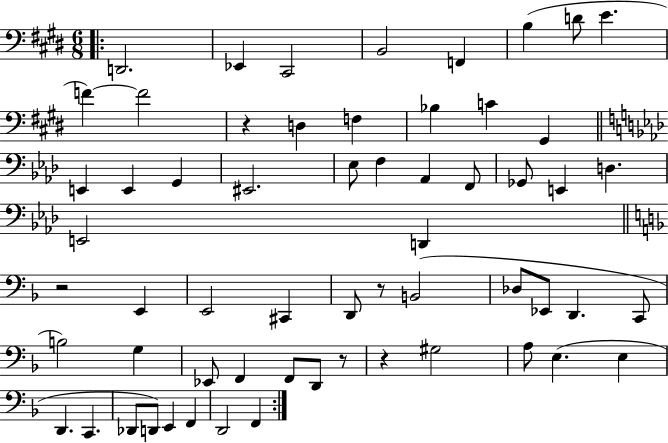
{
  \clef bass
  \numericTimeSignature
  \time 6/8
  \key e \major
  \repeat volta 2 { \bar ".|:" d,2. | ees,4 cis,2 | b,2 f,4 | b4( d'8 e'4. | \break f'4~) f'2 | r4 d4 f4 | bes4 c'4 gis,4 | \bar "||" \break \key f \minor e,4 e,4 g,4 | eis,2. | ees8 f4 aes,4 f,8 | ges,8 e,4 d4. | \break e,2 d,4 | \bar "||" \break \key f \major r2 e,4 | e,2 cis,4 | d,8 r8 b,2( | des8 ees,8 d,4. c,8 | \break b2) g4 | ees,8 f,4 f,8 d,8 r8 | r4 gis2 | a8 e4.( e4 | \break d,4. c,4. | des,8 d,8) e,4 f,4 | d,2 f,4 | }
}